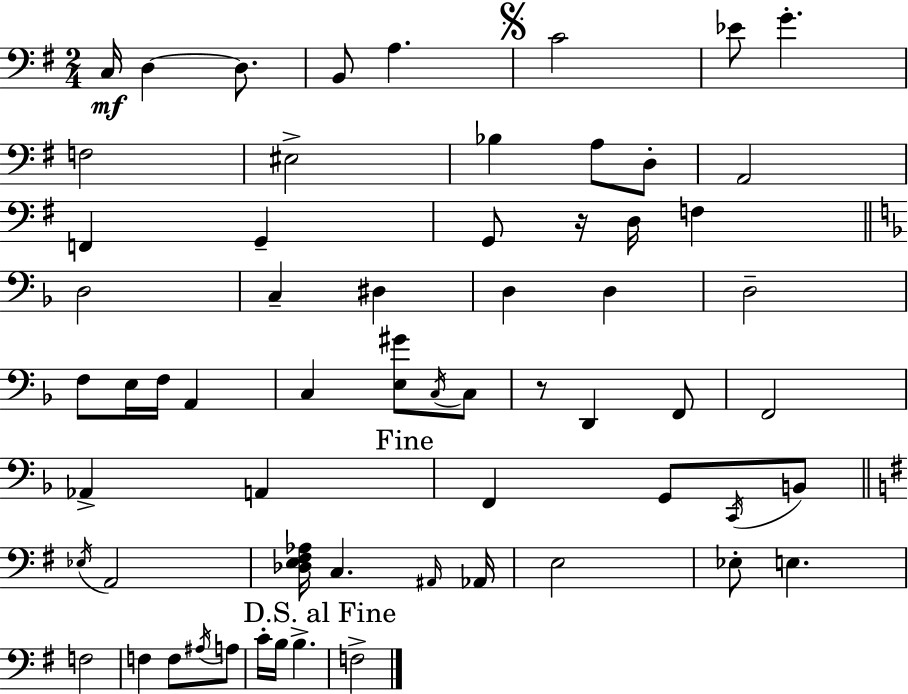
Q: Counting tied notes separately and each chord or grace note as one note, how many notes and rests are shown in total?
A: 62